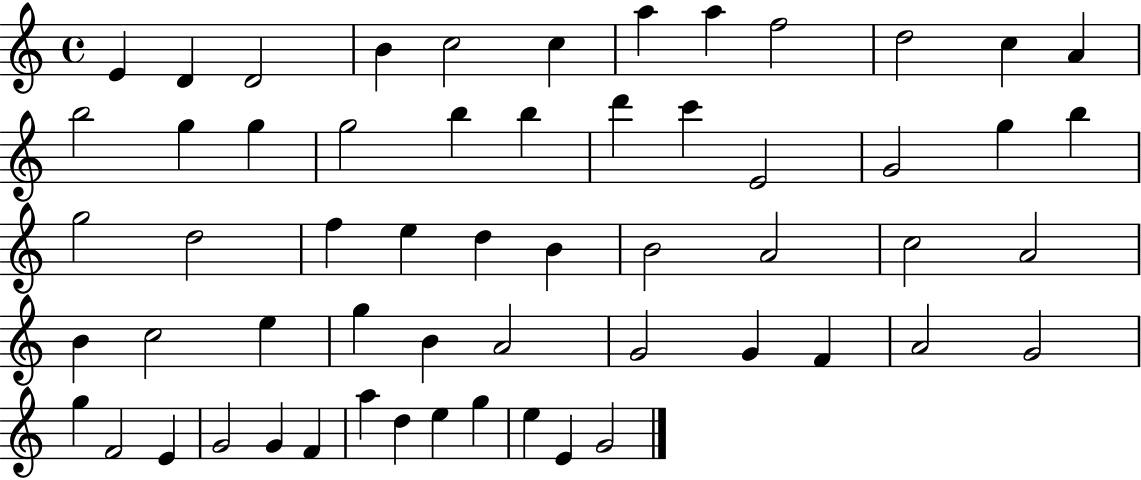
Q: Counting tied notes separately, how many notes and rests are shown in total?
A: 58